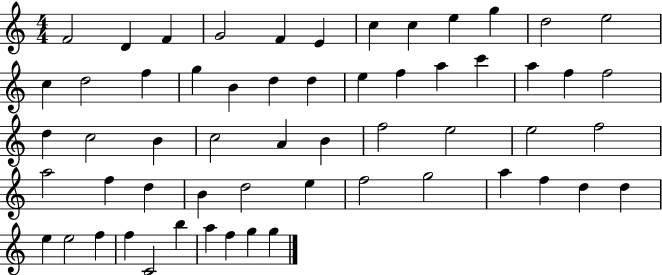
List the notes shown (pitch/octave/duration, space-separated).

F4/h D4/q F4/q G4/h F4/q E4/q C5/q C5/q E5/q G5/q D5/h E5/h C5/q D5/h F5/q G5/q B4/q D5/q D5/q E5/q F5/q A5/q C6/q A5/q F5/q F5/h D5/q C5/h B4/q C5/h A4/q B4/q F5/h E5/h E5/h F5/h A5/h F5/q D5/q B4/q D5/h E5/q F5/h G5/h A5/q F5/q D5/q D5/q E5/q E5/h F5/q F5/q C4/h B5/q A5/q F5/q G5/q G5/q